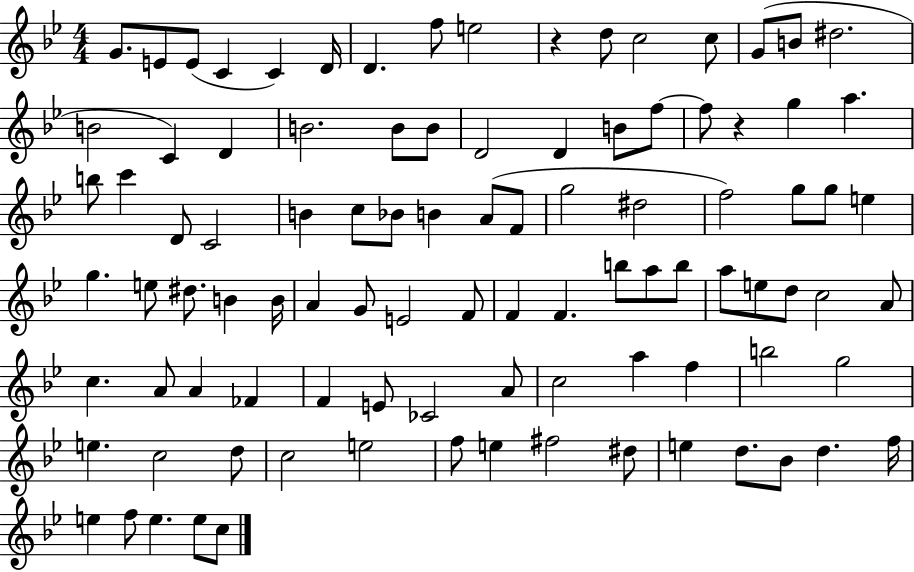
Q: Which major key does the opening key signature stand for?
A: Bb major